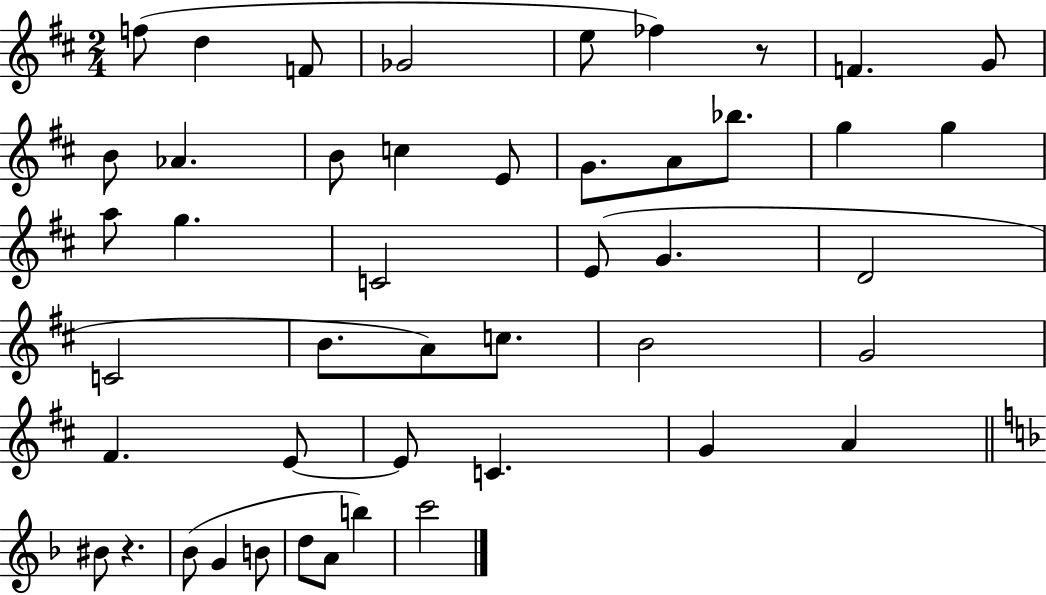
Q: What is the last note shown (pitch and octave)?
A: C6